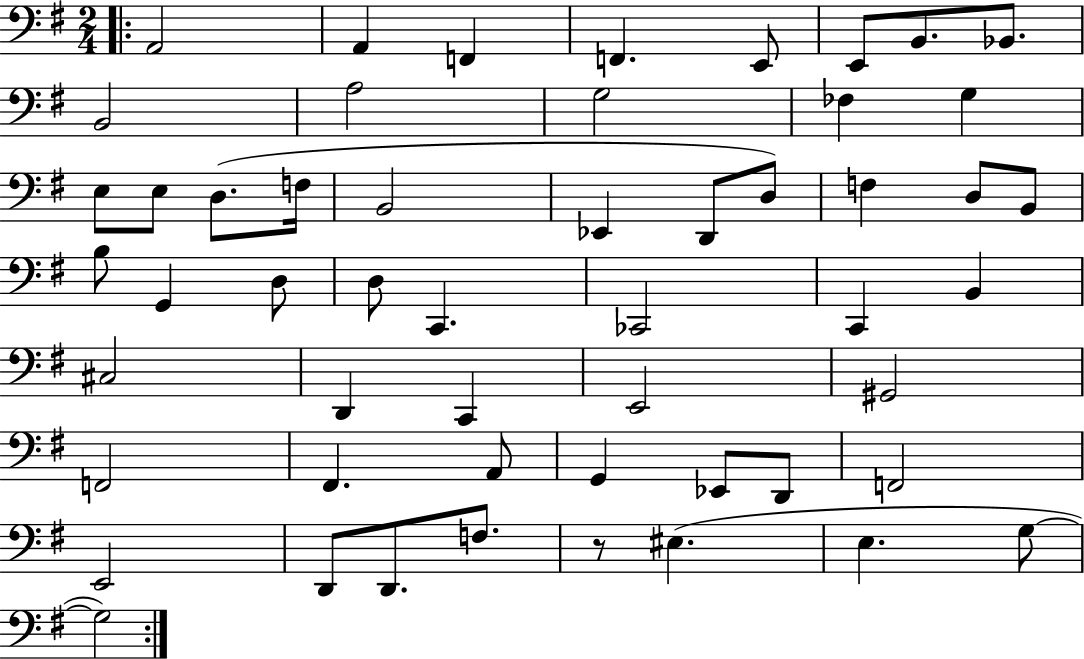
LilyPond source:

{
  \clef bass
  \numericTimeSignature
  \time 2/4
  \key g \major
  \repeat volta 2 { \bar ".|:" a,2 | a,4 f,4 | f,4. e,8 | e,8 b,8. bes,8. | \break b,2 | a2 | g2 | fes4 g4 | \break e8 e8 d8.( f16 | b,2 | ees,4 d,8 d8) | f4 d8 b,8 | \break b8 g,4 d8 | d8 c,4. | ces,2 | c,4 b,4 | \break cis2 | d,4 c,4 | e,2 | gis,2 | \break f,2 | fis,4. a,8 | g,4 ees,8 d,8 | f,2 | \break e,2 | d,8 d,8. f8. | r8 eis4.( | e4. g8~ | \break g2) | }
}